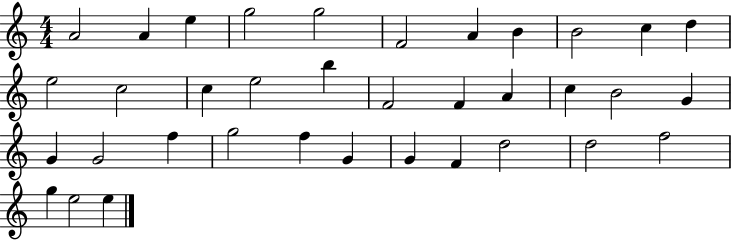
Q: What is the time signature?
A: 4/4